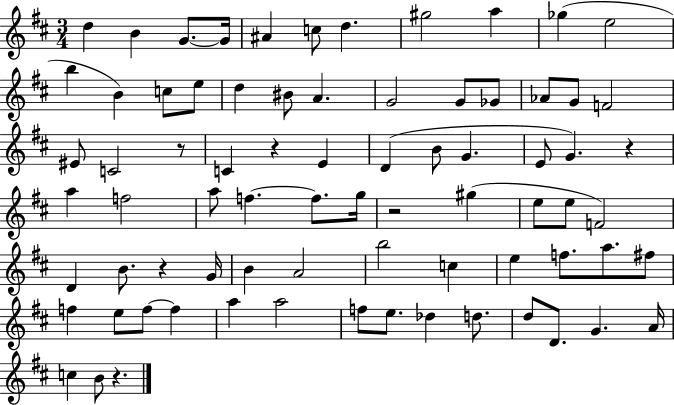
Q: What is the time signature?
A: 3/4